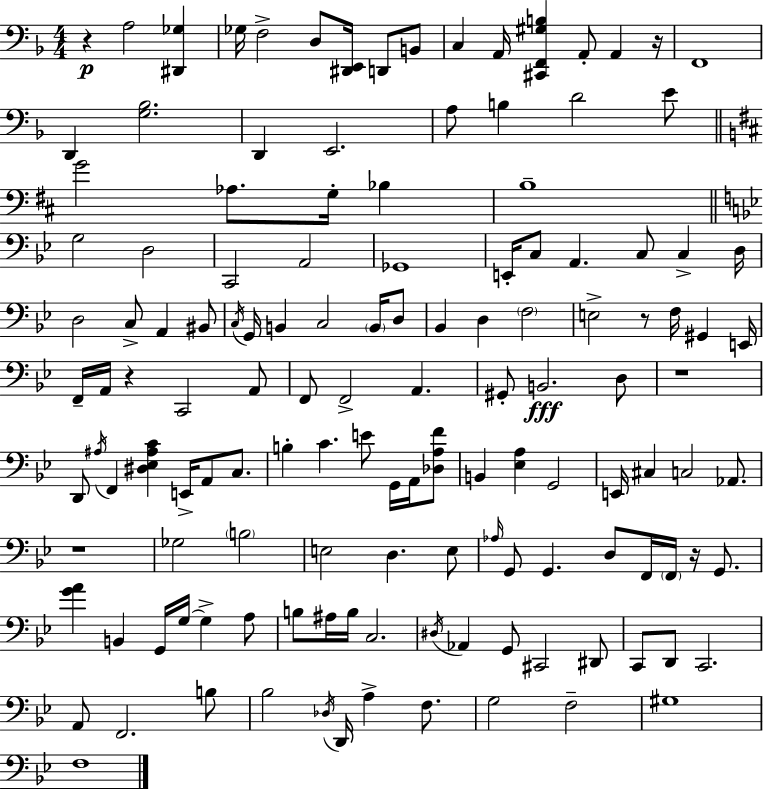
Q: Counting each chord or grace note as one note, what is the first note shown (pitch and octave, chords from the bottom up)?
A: A3